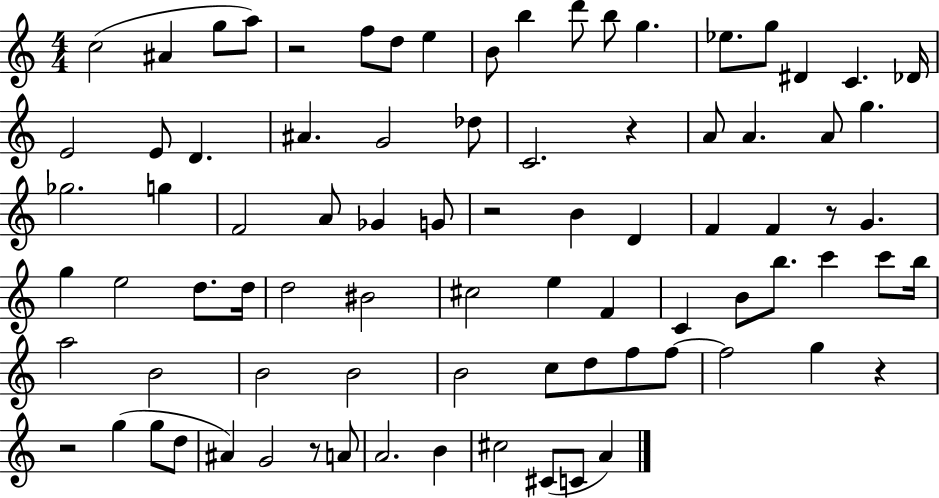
{
  \clef treble
  \numericTimeSignature
  \time 4/4
  \key c \major
  c''2( ais'4 g''8 a''8) | r2 f''8 d''8 e''4 | b'8 b''4 d'''8 b''8 g''4. | ees''8. g''8 dis'4 c'4. des'16 | \break e'2 e'8 d'4. | ais'4. g'2 des''8 | c'2. r4 | a'8 a'4. a'8 g''4. | \break ges''2. g''4 | f'2 a'8 ges'4 g'8 | r2 b'4 d'4 | f'4 f'4 r8 g'4. | \break g''4 e''2 d''8. d''16 | d''2 bis'2 | cis''2 e''4 f'4 | c'4 b'8 b''8. c'''4 c'''8 b''16 | \break a''2 b'2 | b'2 b'2 | b'2 c''8 d''8 f''8 f''8~ | f''2 g''4 r4 | \break r2 g''4( g''8 d''8 | ais'4) g'2 r8 a'8 | a'2. b'4 | cis''2 cis'8( c'8 a'4) | \break \bar "|."
}